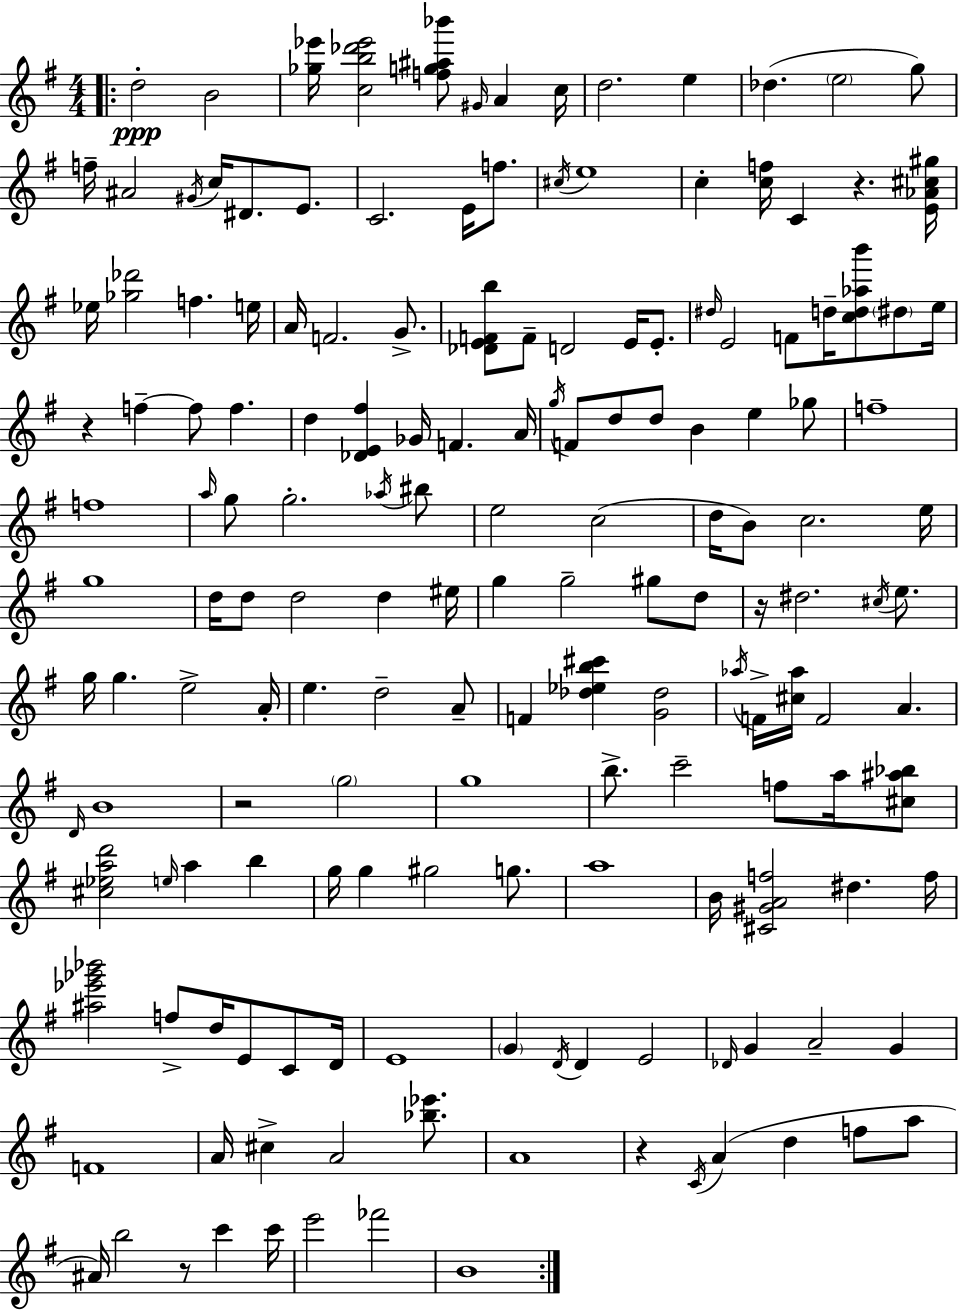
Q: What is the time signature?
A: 4/4